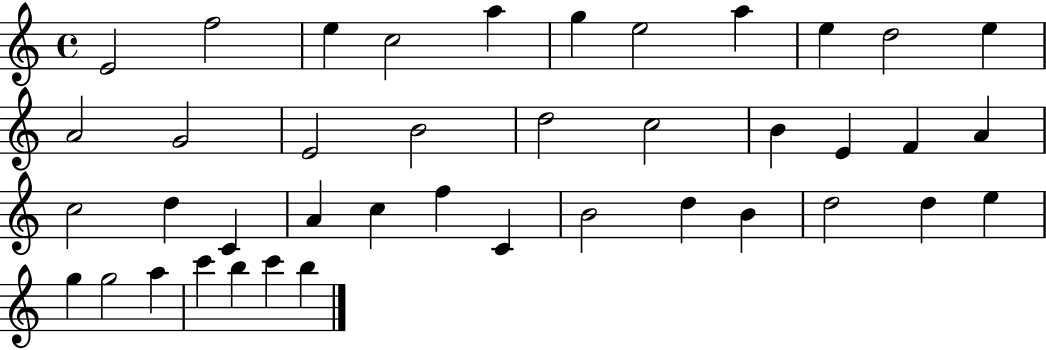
E4/h F5/h E5/q C5/h A5/q G5/q E5/h A5/q E5/q D5/h E5/q A4/h G4/h E4/h B4/h D5/h C5/h B4/q E4/q F4/q A4/q C5/h D5/q C4/q A4/q C5/q F5/q C4/q B4/h D5/q B4/q D5/h D5/q E5/q G5/q G5/h A5/q C6/q B5/q C6/q B5/q